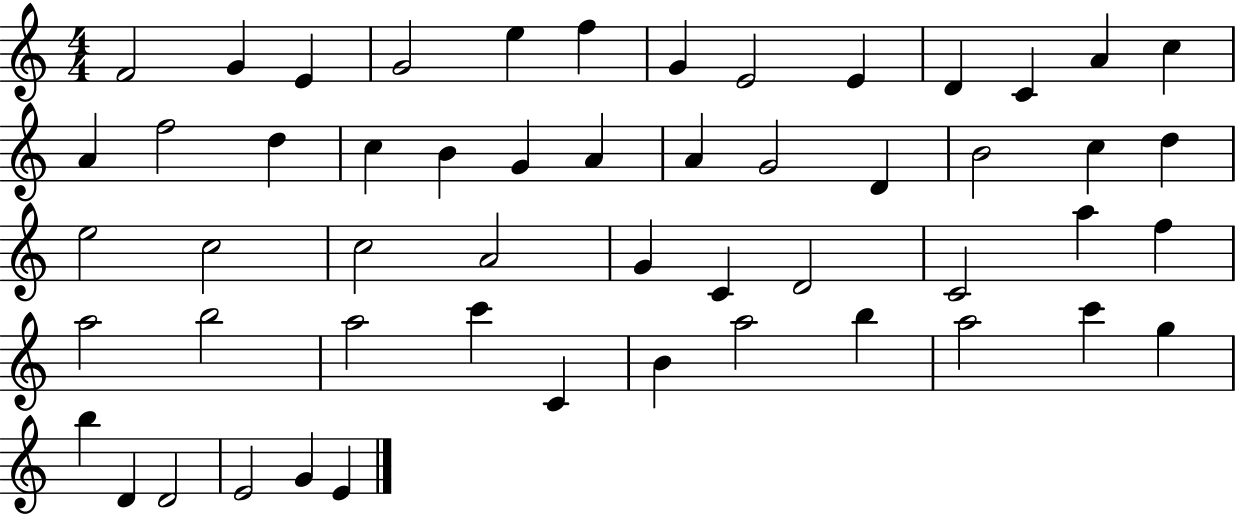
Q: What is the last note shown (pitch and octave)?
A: E4